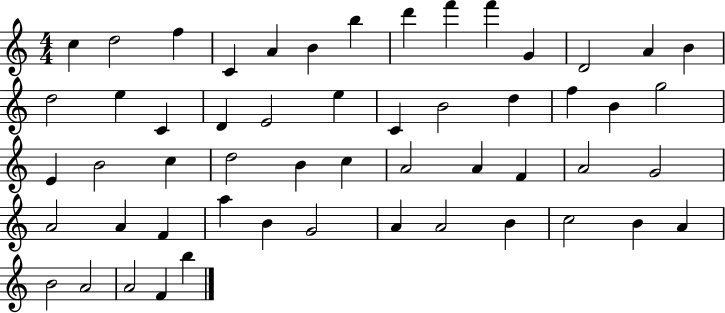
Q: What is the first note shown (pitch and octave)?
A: C5